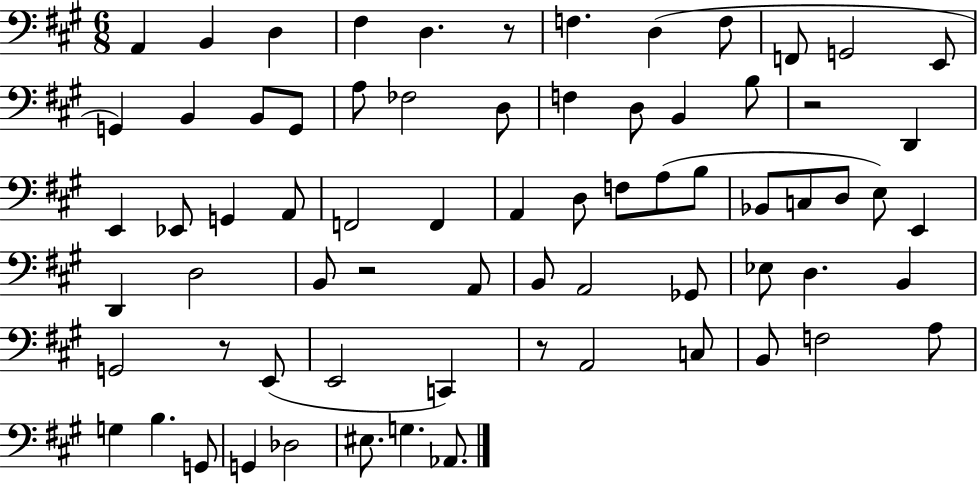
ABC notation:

X:1
T:
M:6/8
L:1/8
K:A clef=bass
A,,2 B,,2 D,2 | F,2 D,3 z | =F,3 (D,2 =F, | =F,, =G,,4 E,, |
=G,,2) B,,2 B,, =G,, | A, _F,4 D, | =F,2 D, B,,2 B, | z4 D,,2 |
E,,2 _E,, =G,,2 A,, | =F,,4 =F,,2 | A,,2 D, =F, (A, B, | _B,, =C, D, E,) E,,2 |
D,,2 D,4 | B,, z4 A,, | B,, A,,4 _G,, | _E, D,3 B,,2 |
=G,,4 z (E,, | E,,4 =C,,2) | z A,,4 =C, | B,, =F,4 A, |
=G,2 B,3 =G,, | =G,,2 _D,4 | ^E,3/2 =G,3 _A,,3/2 |]